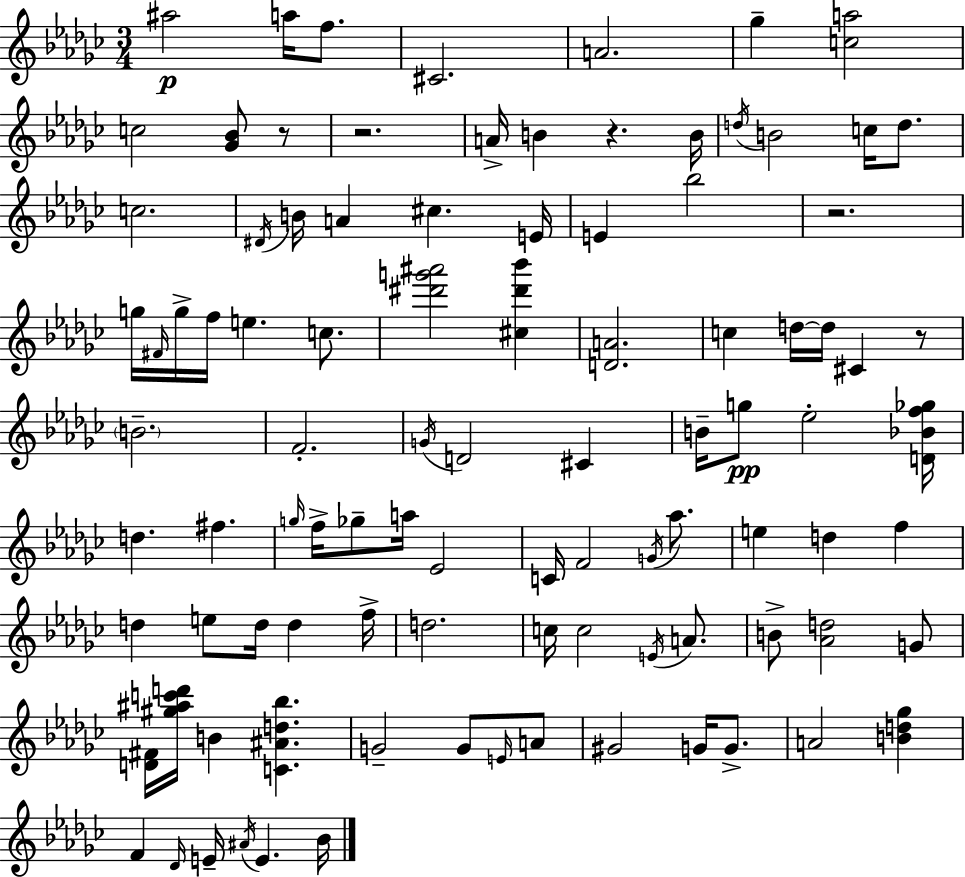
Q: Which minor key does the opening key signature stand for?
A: Eb minor